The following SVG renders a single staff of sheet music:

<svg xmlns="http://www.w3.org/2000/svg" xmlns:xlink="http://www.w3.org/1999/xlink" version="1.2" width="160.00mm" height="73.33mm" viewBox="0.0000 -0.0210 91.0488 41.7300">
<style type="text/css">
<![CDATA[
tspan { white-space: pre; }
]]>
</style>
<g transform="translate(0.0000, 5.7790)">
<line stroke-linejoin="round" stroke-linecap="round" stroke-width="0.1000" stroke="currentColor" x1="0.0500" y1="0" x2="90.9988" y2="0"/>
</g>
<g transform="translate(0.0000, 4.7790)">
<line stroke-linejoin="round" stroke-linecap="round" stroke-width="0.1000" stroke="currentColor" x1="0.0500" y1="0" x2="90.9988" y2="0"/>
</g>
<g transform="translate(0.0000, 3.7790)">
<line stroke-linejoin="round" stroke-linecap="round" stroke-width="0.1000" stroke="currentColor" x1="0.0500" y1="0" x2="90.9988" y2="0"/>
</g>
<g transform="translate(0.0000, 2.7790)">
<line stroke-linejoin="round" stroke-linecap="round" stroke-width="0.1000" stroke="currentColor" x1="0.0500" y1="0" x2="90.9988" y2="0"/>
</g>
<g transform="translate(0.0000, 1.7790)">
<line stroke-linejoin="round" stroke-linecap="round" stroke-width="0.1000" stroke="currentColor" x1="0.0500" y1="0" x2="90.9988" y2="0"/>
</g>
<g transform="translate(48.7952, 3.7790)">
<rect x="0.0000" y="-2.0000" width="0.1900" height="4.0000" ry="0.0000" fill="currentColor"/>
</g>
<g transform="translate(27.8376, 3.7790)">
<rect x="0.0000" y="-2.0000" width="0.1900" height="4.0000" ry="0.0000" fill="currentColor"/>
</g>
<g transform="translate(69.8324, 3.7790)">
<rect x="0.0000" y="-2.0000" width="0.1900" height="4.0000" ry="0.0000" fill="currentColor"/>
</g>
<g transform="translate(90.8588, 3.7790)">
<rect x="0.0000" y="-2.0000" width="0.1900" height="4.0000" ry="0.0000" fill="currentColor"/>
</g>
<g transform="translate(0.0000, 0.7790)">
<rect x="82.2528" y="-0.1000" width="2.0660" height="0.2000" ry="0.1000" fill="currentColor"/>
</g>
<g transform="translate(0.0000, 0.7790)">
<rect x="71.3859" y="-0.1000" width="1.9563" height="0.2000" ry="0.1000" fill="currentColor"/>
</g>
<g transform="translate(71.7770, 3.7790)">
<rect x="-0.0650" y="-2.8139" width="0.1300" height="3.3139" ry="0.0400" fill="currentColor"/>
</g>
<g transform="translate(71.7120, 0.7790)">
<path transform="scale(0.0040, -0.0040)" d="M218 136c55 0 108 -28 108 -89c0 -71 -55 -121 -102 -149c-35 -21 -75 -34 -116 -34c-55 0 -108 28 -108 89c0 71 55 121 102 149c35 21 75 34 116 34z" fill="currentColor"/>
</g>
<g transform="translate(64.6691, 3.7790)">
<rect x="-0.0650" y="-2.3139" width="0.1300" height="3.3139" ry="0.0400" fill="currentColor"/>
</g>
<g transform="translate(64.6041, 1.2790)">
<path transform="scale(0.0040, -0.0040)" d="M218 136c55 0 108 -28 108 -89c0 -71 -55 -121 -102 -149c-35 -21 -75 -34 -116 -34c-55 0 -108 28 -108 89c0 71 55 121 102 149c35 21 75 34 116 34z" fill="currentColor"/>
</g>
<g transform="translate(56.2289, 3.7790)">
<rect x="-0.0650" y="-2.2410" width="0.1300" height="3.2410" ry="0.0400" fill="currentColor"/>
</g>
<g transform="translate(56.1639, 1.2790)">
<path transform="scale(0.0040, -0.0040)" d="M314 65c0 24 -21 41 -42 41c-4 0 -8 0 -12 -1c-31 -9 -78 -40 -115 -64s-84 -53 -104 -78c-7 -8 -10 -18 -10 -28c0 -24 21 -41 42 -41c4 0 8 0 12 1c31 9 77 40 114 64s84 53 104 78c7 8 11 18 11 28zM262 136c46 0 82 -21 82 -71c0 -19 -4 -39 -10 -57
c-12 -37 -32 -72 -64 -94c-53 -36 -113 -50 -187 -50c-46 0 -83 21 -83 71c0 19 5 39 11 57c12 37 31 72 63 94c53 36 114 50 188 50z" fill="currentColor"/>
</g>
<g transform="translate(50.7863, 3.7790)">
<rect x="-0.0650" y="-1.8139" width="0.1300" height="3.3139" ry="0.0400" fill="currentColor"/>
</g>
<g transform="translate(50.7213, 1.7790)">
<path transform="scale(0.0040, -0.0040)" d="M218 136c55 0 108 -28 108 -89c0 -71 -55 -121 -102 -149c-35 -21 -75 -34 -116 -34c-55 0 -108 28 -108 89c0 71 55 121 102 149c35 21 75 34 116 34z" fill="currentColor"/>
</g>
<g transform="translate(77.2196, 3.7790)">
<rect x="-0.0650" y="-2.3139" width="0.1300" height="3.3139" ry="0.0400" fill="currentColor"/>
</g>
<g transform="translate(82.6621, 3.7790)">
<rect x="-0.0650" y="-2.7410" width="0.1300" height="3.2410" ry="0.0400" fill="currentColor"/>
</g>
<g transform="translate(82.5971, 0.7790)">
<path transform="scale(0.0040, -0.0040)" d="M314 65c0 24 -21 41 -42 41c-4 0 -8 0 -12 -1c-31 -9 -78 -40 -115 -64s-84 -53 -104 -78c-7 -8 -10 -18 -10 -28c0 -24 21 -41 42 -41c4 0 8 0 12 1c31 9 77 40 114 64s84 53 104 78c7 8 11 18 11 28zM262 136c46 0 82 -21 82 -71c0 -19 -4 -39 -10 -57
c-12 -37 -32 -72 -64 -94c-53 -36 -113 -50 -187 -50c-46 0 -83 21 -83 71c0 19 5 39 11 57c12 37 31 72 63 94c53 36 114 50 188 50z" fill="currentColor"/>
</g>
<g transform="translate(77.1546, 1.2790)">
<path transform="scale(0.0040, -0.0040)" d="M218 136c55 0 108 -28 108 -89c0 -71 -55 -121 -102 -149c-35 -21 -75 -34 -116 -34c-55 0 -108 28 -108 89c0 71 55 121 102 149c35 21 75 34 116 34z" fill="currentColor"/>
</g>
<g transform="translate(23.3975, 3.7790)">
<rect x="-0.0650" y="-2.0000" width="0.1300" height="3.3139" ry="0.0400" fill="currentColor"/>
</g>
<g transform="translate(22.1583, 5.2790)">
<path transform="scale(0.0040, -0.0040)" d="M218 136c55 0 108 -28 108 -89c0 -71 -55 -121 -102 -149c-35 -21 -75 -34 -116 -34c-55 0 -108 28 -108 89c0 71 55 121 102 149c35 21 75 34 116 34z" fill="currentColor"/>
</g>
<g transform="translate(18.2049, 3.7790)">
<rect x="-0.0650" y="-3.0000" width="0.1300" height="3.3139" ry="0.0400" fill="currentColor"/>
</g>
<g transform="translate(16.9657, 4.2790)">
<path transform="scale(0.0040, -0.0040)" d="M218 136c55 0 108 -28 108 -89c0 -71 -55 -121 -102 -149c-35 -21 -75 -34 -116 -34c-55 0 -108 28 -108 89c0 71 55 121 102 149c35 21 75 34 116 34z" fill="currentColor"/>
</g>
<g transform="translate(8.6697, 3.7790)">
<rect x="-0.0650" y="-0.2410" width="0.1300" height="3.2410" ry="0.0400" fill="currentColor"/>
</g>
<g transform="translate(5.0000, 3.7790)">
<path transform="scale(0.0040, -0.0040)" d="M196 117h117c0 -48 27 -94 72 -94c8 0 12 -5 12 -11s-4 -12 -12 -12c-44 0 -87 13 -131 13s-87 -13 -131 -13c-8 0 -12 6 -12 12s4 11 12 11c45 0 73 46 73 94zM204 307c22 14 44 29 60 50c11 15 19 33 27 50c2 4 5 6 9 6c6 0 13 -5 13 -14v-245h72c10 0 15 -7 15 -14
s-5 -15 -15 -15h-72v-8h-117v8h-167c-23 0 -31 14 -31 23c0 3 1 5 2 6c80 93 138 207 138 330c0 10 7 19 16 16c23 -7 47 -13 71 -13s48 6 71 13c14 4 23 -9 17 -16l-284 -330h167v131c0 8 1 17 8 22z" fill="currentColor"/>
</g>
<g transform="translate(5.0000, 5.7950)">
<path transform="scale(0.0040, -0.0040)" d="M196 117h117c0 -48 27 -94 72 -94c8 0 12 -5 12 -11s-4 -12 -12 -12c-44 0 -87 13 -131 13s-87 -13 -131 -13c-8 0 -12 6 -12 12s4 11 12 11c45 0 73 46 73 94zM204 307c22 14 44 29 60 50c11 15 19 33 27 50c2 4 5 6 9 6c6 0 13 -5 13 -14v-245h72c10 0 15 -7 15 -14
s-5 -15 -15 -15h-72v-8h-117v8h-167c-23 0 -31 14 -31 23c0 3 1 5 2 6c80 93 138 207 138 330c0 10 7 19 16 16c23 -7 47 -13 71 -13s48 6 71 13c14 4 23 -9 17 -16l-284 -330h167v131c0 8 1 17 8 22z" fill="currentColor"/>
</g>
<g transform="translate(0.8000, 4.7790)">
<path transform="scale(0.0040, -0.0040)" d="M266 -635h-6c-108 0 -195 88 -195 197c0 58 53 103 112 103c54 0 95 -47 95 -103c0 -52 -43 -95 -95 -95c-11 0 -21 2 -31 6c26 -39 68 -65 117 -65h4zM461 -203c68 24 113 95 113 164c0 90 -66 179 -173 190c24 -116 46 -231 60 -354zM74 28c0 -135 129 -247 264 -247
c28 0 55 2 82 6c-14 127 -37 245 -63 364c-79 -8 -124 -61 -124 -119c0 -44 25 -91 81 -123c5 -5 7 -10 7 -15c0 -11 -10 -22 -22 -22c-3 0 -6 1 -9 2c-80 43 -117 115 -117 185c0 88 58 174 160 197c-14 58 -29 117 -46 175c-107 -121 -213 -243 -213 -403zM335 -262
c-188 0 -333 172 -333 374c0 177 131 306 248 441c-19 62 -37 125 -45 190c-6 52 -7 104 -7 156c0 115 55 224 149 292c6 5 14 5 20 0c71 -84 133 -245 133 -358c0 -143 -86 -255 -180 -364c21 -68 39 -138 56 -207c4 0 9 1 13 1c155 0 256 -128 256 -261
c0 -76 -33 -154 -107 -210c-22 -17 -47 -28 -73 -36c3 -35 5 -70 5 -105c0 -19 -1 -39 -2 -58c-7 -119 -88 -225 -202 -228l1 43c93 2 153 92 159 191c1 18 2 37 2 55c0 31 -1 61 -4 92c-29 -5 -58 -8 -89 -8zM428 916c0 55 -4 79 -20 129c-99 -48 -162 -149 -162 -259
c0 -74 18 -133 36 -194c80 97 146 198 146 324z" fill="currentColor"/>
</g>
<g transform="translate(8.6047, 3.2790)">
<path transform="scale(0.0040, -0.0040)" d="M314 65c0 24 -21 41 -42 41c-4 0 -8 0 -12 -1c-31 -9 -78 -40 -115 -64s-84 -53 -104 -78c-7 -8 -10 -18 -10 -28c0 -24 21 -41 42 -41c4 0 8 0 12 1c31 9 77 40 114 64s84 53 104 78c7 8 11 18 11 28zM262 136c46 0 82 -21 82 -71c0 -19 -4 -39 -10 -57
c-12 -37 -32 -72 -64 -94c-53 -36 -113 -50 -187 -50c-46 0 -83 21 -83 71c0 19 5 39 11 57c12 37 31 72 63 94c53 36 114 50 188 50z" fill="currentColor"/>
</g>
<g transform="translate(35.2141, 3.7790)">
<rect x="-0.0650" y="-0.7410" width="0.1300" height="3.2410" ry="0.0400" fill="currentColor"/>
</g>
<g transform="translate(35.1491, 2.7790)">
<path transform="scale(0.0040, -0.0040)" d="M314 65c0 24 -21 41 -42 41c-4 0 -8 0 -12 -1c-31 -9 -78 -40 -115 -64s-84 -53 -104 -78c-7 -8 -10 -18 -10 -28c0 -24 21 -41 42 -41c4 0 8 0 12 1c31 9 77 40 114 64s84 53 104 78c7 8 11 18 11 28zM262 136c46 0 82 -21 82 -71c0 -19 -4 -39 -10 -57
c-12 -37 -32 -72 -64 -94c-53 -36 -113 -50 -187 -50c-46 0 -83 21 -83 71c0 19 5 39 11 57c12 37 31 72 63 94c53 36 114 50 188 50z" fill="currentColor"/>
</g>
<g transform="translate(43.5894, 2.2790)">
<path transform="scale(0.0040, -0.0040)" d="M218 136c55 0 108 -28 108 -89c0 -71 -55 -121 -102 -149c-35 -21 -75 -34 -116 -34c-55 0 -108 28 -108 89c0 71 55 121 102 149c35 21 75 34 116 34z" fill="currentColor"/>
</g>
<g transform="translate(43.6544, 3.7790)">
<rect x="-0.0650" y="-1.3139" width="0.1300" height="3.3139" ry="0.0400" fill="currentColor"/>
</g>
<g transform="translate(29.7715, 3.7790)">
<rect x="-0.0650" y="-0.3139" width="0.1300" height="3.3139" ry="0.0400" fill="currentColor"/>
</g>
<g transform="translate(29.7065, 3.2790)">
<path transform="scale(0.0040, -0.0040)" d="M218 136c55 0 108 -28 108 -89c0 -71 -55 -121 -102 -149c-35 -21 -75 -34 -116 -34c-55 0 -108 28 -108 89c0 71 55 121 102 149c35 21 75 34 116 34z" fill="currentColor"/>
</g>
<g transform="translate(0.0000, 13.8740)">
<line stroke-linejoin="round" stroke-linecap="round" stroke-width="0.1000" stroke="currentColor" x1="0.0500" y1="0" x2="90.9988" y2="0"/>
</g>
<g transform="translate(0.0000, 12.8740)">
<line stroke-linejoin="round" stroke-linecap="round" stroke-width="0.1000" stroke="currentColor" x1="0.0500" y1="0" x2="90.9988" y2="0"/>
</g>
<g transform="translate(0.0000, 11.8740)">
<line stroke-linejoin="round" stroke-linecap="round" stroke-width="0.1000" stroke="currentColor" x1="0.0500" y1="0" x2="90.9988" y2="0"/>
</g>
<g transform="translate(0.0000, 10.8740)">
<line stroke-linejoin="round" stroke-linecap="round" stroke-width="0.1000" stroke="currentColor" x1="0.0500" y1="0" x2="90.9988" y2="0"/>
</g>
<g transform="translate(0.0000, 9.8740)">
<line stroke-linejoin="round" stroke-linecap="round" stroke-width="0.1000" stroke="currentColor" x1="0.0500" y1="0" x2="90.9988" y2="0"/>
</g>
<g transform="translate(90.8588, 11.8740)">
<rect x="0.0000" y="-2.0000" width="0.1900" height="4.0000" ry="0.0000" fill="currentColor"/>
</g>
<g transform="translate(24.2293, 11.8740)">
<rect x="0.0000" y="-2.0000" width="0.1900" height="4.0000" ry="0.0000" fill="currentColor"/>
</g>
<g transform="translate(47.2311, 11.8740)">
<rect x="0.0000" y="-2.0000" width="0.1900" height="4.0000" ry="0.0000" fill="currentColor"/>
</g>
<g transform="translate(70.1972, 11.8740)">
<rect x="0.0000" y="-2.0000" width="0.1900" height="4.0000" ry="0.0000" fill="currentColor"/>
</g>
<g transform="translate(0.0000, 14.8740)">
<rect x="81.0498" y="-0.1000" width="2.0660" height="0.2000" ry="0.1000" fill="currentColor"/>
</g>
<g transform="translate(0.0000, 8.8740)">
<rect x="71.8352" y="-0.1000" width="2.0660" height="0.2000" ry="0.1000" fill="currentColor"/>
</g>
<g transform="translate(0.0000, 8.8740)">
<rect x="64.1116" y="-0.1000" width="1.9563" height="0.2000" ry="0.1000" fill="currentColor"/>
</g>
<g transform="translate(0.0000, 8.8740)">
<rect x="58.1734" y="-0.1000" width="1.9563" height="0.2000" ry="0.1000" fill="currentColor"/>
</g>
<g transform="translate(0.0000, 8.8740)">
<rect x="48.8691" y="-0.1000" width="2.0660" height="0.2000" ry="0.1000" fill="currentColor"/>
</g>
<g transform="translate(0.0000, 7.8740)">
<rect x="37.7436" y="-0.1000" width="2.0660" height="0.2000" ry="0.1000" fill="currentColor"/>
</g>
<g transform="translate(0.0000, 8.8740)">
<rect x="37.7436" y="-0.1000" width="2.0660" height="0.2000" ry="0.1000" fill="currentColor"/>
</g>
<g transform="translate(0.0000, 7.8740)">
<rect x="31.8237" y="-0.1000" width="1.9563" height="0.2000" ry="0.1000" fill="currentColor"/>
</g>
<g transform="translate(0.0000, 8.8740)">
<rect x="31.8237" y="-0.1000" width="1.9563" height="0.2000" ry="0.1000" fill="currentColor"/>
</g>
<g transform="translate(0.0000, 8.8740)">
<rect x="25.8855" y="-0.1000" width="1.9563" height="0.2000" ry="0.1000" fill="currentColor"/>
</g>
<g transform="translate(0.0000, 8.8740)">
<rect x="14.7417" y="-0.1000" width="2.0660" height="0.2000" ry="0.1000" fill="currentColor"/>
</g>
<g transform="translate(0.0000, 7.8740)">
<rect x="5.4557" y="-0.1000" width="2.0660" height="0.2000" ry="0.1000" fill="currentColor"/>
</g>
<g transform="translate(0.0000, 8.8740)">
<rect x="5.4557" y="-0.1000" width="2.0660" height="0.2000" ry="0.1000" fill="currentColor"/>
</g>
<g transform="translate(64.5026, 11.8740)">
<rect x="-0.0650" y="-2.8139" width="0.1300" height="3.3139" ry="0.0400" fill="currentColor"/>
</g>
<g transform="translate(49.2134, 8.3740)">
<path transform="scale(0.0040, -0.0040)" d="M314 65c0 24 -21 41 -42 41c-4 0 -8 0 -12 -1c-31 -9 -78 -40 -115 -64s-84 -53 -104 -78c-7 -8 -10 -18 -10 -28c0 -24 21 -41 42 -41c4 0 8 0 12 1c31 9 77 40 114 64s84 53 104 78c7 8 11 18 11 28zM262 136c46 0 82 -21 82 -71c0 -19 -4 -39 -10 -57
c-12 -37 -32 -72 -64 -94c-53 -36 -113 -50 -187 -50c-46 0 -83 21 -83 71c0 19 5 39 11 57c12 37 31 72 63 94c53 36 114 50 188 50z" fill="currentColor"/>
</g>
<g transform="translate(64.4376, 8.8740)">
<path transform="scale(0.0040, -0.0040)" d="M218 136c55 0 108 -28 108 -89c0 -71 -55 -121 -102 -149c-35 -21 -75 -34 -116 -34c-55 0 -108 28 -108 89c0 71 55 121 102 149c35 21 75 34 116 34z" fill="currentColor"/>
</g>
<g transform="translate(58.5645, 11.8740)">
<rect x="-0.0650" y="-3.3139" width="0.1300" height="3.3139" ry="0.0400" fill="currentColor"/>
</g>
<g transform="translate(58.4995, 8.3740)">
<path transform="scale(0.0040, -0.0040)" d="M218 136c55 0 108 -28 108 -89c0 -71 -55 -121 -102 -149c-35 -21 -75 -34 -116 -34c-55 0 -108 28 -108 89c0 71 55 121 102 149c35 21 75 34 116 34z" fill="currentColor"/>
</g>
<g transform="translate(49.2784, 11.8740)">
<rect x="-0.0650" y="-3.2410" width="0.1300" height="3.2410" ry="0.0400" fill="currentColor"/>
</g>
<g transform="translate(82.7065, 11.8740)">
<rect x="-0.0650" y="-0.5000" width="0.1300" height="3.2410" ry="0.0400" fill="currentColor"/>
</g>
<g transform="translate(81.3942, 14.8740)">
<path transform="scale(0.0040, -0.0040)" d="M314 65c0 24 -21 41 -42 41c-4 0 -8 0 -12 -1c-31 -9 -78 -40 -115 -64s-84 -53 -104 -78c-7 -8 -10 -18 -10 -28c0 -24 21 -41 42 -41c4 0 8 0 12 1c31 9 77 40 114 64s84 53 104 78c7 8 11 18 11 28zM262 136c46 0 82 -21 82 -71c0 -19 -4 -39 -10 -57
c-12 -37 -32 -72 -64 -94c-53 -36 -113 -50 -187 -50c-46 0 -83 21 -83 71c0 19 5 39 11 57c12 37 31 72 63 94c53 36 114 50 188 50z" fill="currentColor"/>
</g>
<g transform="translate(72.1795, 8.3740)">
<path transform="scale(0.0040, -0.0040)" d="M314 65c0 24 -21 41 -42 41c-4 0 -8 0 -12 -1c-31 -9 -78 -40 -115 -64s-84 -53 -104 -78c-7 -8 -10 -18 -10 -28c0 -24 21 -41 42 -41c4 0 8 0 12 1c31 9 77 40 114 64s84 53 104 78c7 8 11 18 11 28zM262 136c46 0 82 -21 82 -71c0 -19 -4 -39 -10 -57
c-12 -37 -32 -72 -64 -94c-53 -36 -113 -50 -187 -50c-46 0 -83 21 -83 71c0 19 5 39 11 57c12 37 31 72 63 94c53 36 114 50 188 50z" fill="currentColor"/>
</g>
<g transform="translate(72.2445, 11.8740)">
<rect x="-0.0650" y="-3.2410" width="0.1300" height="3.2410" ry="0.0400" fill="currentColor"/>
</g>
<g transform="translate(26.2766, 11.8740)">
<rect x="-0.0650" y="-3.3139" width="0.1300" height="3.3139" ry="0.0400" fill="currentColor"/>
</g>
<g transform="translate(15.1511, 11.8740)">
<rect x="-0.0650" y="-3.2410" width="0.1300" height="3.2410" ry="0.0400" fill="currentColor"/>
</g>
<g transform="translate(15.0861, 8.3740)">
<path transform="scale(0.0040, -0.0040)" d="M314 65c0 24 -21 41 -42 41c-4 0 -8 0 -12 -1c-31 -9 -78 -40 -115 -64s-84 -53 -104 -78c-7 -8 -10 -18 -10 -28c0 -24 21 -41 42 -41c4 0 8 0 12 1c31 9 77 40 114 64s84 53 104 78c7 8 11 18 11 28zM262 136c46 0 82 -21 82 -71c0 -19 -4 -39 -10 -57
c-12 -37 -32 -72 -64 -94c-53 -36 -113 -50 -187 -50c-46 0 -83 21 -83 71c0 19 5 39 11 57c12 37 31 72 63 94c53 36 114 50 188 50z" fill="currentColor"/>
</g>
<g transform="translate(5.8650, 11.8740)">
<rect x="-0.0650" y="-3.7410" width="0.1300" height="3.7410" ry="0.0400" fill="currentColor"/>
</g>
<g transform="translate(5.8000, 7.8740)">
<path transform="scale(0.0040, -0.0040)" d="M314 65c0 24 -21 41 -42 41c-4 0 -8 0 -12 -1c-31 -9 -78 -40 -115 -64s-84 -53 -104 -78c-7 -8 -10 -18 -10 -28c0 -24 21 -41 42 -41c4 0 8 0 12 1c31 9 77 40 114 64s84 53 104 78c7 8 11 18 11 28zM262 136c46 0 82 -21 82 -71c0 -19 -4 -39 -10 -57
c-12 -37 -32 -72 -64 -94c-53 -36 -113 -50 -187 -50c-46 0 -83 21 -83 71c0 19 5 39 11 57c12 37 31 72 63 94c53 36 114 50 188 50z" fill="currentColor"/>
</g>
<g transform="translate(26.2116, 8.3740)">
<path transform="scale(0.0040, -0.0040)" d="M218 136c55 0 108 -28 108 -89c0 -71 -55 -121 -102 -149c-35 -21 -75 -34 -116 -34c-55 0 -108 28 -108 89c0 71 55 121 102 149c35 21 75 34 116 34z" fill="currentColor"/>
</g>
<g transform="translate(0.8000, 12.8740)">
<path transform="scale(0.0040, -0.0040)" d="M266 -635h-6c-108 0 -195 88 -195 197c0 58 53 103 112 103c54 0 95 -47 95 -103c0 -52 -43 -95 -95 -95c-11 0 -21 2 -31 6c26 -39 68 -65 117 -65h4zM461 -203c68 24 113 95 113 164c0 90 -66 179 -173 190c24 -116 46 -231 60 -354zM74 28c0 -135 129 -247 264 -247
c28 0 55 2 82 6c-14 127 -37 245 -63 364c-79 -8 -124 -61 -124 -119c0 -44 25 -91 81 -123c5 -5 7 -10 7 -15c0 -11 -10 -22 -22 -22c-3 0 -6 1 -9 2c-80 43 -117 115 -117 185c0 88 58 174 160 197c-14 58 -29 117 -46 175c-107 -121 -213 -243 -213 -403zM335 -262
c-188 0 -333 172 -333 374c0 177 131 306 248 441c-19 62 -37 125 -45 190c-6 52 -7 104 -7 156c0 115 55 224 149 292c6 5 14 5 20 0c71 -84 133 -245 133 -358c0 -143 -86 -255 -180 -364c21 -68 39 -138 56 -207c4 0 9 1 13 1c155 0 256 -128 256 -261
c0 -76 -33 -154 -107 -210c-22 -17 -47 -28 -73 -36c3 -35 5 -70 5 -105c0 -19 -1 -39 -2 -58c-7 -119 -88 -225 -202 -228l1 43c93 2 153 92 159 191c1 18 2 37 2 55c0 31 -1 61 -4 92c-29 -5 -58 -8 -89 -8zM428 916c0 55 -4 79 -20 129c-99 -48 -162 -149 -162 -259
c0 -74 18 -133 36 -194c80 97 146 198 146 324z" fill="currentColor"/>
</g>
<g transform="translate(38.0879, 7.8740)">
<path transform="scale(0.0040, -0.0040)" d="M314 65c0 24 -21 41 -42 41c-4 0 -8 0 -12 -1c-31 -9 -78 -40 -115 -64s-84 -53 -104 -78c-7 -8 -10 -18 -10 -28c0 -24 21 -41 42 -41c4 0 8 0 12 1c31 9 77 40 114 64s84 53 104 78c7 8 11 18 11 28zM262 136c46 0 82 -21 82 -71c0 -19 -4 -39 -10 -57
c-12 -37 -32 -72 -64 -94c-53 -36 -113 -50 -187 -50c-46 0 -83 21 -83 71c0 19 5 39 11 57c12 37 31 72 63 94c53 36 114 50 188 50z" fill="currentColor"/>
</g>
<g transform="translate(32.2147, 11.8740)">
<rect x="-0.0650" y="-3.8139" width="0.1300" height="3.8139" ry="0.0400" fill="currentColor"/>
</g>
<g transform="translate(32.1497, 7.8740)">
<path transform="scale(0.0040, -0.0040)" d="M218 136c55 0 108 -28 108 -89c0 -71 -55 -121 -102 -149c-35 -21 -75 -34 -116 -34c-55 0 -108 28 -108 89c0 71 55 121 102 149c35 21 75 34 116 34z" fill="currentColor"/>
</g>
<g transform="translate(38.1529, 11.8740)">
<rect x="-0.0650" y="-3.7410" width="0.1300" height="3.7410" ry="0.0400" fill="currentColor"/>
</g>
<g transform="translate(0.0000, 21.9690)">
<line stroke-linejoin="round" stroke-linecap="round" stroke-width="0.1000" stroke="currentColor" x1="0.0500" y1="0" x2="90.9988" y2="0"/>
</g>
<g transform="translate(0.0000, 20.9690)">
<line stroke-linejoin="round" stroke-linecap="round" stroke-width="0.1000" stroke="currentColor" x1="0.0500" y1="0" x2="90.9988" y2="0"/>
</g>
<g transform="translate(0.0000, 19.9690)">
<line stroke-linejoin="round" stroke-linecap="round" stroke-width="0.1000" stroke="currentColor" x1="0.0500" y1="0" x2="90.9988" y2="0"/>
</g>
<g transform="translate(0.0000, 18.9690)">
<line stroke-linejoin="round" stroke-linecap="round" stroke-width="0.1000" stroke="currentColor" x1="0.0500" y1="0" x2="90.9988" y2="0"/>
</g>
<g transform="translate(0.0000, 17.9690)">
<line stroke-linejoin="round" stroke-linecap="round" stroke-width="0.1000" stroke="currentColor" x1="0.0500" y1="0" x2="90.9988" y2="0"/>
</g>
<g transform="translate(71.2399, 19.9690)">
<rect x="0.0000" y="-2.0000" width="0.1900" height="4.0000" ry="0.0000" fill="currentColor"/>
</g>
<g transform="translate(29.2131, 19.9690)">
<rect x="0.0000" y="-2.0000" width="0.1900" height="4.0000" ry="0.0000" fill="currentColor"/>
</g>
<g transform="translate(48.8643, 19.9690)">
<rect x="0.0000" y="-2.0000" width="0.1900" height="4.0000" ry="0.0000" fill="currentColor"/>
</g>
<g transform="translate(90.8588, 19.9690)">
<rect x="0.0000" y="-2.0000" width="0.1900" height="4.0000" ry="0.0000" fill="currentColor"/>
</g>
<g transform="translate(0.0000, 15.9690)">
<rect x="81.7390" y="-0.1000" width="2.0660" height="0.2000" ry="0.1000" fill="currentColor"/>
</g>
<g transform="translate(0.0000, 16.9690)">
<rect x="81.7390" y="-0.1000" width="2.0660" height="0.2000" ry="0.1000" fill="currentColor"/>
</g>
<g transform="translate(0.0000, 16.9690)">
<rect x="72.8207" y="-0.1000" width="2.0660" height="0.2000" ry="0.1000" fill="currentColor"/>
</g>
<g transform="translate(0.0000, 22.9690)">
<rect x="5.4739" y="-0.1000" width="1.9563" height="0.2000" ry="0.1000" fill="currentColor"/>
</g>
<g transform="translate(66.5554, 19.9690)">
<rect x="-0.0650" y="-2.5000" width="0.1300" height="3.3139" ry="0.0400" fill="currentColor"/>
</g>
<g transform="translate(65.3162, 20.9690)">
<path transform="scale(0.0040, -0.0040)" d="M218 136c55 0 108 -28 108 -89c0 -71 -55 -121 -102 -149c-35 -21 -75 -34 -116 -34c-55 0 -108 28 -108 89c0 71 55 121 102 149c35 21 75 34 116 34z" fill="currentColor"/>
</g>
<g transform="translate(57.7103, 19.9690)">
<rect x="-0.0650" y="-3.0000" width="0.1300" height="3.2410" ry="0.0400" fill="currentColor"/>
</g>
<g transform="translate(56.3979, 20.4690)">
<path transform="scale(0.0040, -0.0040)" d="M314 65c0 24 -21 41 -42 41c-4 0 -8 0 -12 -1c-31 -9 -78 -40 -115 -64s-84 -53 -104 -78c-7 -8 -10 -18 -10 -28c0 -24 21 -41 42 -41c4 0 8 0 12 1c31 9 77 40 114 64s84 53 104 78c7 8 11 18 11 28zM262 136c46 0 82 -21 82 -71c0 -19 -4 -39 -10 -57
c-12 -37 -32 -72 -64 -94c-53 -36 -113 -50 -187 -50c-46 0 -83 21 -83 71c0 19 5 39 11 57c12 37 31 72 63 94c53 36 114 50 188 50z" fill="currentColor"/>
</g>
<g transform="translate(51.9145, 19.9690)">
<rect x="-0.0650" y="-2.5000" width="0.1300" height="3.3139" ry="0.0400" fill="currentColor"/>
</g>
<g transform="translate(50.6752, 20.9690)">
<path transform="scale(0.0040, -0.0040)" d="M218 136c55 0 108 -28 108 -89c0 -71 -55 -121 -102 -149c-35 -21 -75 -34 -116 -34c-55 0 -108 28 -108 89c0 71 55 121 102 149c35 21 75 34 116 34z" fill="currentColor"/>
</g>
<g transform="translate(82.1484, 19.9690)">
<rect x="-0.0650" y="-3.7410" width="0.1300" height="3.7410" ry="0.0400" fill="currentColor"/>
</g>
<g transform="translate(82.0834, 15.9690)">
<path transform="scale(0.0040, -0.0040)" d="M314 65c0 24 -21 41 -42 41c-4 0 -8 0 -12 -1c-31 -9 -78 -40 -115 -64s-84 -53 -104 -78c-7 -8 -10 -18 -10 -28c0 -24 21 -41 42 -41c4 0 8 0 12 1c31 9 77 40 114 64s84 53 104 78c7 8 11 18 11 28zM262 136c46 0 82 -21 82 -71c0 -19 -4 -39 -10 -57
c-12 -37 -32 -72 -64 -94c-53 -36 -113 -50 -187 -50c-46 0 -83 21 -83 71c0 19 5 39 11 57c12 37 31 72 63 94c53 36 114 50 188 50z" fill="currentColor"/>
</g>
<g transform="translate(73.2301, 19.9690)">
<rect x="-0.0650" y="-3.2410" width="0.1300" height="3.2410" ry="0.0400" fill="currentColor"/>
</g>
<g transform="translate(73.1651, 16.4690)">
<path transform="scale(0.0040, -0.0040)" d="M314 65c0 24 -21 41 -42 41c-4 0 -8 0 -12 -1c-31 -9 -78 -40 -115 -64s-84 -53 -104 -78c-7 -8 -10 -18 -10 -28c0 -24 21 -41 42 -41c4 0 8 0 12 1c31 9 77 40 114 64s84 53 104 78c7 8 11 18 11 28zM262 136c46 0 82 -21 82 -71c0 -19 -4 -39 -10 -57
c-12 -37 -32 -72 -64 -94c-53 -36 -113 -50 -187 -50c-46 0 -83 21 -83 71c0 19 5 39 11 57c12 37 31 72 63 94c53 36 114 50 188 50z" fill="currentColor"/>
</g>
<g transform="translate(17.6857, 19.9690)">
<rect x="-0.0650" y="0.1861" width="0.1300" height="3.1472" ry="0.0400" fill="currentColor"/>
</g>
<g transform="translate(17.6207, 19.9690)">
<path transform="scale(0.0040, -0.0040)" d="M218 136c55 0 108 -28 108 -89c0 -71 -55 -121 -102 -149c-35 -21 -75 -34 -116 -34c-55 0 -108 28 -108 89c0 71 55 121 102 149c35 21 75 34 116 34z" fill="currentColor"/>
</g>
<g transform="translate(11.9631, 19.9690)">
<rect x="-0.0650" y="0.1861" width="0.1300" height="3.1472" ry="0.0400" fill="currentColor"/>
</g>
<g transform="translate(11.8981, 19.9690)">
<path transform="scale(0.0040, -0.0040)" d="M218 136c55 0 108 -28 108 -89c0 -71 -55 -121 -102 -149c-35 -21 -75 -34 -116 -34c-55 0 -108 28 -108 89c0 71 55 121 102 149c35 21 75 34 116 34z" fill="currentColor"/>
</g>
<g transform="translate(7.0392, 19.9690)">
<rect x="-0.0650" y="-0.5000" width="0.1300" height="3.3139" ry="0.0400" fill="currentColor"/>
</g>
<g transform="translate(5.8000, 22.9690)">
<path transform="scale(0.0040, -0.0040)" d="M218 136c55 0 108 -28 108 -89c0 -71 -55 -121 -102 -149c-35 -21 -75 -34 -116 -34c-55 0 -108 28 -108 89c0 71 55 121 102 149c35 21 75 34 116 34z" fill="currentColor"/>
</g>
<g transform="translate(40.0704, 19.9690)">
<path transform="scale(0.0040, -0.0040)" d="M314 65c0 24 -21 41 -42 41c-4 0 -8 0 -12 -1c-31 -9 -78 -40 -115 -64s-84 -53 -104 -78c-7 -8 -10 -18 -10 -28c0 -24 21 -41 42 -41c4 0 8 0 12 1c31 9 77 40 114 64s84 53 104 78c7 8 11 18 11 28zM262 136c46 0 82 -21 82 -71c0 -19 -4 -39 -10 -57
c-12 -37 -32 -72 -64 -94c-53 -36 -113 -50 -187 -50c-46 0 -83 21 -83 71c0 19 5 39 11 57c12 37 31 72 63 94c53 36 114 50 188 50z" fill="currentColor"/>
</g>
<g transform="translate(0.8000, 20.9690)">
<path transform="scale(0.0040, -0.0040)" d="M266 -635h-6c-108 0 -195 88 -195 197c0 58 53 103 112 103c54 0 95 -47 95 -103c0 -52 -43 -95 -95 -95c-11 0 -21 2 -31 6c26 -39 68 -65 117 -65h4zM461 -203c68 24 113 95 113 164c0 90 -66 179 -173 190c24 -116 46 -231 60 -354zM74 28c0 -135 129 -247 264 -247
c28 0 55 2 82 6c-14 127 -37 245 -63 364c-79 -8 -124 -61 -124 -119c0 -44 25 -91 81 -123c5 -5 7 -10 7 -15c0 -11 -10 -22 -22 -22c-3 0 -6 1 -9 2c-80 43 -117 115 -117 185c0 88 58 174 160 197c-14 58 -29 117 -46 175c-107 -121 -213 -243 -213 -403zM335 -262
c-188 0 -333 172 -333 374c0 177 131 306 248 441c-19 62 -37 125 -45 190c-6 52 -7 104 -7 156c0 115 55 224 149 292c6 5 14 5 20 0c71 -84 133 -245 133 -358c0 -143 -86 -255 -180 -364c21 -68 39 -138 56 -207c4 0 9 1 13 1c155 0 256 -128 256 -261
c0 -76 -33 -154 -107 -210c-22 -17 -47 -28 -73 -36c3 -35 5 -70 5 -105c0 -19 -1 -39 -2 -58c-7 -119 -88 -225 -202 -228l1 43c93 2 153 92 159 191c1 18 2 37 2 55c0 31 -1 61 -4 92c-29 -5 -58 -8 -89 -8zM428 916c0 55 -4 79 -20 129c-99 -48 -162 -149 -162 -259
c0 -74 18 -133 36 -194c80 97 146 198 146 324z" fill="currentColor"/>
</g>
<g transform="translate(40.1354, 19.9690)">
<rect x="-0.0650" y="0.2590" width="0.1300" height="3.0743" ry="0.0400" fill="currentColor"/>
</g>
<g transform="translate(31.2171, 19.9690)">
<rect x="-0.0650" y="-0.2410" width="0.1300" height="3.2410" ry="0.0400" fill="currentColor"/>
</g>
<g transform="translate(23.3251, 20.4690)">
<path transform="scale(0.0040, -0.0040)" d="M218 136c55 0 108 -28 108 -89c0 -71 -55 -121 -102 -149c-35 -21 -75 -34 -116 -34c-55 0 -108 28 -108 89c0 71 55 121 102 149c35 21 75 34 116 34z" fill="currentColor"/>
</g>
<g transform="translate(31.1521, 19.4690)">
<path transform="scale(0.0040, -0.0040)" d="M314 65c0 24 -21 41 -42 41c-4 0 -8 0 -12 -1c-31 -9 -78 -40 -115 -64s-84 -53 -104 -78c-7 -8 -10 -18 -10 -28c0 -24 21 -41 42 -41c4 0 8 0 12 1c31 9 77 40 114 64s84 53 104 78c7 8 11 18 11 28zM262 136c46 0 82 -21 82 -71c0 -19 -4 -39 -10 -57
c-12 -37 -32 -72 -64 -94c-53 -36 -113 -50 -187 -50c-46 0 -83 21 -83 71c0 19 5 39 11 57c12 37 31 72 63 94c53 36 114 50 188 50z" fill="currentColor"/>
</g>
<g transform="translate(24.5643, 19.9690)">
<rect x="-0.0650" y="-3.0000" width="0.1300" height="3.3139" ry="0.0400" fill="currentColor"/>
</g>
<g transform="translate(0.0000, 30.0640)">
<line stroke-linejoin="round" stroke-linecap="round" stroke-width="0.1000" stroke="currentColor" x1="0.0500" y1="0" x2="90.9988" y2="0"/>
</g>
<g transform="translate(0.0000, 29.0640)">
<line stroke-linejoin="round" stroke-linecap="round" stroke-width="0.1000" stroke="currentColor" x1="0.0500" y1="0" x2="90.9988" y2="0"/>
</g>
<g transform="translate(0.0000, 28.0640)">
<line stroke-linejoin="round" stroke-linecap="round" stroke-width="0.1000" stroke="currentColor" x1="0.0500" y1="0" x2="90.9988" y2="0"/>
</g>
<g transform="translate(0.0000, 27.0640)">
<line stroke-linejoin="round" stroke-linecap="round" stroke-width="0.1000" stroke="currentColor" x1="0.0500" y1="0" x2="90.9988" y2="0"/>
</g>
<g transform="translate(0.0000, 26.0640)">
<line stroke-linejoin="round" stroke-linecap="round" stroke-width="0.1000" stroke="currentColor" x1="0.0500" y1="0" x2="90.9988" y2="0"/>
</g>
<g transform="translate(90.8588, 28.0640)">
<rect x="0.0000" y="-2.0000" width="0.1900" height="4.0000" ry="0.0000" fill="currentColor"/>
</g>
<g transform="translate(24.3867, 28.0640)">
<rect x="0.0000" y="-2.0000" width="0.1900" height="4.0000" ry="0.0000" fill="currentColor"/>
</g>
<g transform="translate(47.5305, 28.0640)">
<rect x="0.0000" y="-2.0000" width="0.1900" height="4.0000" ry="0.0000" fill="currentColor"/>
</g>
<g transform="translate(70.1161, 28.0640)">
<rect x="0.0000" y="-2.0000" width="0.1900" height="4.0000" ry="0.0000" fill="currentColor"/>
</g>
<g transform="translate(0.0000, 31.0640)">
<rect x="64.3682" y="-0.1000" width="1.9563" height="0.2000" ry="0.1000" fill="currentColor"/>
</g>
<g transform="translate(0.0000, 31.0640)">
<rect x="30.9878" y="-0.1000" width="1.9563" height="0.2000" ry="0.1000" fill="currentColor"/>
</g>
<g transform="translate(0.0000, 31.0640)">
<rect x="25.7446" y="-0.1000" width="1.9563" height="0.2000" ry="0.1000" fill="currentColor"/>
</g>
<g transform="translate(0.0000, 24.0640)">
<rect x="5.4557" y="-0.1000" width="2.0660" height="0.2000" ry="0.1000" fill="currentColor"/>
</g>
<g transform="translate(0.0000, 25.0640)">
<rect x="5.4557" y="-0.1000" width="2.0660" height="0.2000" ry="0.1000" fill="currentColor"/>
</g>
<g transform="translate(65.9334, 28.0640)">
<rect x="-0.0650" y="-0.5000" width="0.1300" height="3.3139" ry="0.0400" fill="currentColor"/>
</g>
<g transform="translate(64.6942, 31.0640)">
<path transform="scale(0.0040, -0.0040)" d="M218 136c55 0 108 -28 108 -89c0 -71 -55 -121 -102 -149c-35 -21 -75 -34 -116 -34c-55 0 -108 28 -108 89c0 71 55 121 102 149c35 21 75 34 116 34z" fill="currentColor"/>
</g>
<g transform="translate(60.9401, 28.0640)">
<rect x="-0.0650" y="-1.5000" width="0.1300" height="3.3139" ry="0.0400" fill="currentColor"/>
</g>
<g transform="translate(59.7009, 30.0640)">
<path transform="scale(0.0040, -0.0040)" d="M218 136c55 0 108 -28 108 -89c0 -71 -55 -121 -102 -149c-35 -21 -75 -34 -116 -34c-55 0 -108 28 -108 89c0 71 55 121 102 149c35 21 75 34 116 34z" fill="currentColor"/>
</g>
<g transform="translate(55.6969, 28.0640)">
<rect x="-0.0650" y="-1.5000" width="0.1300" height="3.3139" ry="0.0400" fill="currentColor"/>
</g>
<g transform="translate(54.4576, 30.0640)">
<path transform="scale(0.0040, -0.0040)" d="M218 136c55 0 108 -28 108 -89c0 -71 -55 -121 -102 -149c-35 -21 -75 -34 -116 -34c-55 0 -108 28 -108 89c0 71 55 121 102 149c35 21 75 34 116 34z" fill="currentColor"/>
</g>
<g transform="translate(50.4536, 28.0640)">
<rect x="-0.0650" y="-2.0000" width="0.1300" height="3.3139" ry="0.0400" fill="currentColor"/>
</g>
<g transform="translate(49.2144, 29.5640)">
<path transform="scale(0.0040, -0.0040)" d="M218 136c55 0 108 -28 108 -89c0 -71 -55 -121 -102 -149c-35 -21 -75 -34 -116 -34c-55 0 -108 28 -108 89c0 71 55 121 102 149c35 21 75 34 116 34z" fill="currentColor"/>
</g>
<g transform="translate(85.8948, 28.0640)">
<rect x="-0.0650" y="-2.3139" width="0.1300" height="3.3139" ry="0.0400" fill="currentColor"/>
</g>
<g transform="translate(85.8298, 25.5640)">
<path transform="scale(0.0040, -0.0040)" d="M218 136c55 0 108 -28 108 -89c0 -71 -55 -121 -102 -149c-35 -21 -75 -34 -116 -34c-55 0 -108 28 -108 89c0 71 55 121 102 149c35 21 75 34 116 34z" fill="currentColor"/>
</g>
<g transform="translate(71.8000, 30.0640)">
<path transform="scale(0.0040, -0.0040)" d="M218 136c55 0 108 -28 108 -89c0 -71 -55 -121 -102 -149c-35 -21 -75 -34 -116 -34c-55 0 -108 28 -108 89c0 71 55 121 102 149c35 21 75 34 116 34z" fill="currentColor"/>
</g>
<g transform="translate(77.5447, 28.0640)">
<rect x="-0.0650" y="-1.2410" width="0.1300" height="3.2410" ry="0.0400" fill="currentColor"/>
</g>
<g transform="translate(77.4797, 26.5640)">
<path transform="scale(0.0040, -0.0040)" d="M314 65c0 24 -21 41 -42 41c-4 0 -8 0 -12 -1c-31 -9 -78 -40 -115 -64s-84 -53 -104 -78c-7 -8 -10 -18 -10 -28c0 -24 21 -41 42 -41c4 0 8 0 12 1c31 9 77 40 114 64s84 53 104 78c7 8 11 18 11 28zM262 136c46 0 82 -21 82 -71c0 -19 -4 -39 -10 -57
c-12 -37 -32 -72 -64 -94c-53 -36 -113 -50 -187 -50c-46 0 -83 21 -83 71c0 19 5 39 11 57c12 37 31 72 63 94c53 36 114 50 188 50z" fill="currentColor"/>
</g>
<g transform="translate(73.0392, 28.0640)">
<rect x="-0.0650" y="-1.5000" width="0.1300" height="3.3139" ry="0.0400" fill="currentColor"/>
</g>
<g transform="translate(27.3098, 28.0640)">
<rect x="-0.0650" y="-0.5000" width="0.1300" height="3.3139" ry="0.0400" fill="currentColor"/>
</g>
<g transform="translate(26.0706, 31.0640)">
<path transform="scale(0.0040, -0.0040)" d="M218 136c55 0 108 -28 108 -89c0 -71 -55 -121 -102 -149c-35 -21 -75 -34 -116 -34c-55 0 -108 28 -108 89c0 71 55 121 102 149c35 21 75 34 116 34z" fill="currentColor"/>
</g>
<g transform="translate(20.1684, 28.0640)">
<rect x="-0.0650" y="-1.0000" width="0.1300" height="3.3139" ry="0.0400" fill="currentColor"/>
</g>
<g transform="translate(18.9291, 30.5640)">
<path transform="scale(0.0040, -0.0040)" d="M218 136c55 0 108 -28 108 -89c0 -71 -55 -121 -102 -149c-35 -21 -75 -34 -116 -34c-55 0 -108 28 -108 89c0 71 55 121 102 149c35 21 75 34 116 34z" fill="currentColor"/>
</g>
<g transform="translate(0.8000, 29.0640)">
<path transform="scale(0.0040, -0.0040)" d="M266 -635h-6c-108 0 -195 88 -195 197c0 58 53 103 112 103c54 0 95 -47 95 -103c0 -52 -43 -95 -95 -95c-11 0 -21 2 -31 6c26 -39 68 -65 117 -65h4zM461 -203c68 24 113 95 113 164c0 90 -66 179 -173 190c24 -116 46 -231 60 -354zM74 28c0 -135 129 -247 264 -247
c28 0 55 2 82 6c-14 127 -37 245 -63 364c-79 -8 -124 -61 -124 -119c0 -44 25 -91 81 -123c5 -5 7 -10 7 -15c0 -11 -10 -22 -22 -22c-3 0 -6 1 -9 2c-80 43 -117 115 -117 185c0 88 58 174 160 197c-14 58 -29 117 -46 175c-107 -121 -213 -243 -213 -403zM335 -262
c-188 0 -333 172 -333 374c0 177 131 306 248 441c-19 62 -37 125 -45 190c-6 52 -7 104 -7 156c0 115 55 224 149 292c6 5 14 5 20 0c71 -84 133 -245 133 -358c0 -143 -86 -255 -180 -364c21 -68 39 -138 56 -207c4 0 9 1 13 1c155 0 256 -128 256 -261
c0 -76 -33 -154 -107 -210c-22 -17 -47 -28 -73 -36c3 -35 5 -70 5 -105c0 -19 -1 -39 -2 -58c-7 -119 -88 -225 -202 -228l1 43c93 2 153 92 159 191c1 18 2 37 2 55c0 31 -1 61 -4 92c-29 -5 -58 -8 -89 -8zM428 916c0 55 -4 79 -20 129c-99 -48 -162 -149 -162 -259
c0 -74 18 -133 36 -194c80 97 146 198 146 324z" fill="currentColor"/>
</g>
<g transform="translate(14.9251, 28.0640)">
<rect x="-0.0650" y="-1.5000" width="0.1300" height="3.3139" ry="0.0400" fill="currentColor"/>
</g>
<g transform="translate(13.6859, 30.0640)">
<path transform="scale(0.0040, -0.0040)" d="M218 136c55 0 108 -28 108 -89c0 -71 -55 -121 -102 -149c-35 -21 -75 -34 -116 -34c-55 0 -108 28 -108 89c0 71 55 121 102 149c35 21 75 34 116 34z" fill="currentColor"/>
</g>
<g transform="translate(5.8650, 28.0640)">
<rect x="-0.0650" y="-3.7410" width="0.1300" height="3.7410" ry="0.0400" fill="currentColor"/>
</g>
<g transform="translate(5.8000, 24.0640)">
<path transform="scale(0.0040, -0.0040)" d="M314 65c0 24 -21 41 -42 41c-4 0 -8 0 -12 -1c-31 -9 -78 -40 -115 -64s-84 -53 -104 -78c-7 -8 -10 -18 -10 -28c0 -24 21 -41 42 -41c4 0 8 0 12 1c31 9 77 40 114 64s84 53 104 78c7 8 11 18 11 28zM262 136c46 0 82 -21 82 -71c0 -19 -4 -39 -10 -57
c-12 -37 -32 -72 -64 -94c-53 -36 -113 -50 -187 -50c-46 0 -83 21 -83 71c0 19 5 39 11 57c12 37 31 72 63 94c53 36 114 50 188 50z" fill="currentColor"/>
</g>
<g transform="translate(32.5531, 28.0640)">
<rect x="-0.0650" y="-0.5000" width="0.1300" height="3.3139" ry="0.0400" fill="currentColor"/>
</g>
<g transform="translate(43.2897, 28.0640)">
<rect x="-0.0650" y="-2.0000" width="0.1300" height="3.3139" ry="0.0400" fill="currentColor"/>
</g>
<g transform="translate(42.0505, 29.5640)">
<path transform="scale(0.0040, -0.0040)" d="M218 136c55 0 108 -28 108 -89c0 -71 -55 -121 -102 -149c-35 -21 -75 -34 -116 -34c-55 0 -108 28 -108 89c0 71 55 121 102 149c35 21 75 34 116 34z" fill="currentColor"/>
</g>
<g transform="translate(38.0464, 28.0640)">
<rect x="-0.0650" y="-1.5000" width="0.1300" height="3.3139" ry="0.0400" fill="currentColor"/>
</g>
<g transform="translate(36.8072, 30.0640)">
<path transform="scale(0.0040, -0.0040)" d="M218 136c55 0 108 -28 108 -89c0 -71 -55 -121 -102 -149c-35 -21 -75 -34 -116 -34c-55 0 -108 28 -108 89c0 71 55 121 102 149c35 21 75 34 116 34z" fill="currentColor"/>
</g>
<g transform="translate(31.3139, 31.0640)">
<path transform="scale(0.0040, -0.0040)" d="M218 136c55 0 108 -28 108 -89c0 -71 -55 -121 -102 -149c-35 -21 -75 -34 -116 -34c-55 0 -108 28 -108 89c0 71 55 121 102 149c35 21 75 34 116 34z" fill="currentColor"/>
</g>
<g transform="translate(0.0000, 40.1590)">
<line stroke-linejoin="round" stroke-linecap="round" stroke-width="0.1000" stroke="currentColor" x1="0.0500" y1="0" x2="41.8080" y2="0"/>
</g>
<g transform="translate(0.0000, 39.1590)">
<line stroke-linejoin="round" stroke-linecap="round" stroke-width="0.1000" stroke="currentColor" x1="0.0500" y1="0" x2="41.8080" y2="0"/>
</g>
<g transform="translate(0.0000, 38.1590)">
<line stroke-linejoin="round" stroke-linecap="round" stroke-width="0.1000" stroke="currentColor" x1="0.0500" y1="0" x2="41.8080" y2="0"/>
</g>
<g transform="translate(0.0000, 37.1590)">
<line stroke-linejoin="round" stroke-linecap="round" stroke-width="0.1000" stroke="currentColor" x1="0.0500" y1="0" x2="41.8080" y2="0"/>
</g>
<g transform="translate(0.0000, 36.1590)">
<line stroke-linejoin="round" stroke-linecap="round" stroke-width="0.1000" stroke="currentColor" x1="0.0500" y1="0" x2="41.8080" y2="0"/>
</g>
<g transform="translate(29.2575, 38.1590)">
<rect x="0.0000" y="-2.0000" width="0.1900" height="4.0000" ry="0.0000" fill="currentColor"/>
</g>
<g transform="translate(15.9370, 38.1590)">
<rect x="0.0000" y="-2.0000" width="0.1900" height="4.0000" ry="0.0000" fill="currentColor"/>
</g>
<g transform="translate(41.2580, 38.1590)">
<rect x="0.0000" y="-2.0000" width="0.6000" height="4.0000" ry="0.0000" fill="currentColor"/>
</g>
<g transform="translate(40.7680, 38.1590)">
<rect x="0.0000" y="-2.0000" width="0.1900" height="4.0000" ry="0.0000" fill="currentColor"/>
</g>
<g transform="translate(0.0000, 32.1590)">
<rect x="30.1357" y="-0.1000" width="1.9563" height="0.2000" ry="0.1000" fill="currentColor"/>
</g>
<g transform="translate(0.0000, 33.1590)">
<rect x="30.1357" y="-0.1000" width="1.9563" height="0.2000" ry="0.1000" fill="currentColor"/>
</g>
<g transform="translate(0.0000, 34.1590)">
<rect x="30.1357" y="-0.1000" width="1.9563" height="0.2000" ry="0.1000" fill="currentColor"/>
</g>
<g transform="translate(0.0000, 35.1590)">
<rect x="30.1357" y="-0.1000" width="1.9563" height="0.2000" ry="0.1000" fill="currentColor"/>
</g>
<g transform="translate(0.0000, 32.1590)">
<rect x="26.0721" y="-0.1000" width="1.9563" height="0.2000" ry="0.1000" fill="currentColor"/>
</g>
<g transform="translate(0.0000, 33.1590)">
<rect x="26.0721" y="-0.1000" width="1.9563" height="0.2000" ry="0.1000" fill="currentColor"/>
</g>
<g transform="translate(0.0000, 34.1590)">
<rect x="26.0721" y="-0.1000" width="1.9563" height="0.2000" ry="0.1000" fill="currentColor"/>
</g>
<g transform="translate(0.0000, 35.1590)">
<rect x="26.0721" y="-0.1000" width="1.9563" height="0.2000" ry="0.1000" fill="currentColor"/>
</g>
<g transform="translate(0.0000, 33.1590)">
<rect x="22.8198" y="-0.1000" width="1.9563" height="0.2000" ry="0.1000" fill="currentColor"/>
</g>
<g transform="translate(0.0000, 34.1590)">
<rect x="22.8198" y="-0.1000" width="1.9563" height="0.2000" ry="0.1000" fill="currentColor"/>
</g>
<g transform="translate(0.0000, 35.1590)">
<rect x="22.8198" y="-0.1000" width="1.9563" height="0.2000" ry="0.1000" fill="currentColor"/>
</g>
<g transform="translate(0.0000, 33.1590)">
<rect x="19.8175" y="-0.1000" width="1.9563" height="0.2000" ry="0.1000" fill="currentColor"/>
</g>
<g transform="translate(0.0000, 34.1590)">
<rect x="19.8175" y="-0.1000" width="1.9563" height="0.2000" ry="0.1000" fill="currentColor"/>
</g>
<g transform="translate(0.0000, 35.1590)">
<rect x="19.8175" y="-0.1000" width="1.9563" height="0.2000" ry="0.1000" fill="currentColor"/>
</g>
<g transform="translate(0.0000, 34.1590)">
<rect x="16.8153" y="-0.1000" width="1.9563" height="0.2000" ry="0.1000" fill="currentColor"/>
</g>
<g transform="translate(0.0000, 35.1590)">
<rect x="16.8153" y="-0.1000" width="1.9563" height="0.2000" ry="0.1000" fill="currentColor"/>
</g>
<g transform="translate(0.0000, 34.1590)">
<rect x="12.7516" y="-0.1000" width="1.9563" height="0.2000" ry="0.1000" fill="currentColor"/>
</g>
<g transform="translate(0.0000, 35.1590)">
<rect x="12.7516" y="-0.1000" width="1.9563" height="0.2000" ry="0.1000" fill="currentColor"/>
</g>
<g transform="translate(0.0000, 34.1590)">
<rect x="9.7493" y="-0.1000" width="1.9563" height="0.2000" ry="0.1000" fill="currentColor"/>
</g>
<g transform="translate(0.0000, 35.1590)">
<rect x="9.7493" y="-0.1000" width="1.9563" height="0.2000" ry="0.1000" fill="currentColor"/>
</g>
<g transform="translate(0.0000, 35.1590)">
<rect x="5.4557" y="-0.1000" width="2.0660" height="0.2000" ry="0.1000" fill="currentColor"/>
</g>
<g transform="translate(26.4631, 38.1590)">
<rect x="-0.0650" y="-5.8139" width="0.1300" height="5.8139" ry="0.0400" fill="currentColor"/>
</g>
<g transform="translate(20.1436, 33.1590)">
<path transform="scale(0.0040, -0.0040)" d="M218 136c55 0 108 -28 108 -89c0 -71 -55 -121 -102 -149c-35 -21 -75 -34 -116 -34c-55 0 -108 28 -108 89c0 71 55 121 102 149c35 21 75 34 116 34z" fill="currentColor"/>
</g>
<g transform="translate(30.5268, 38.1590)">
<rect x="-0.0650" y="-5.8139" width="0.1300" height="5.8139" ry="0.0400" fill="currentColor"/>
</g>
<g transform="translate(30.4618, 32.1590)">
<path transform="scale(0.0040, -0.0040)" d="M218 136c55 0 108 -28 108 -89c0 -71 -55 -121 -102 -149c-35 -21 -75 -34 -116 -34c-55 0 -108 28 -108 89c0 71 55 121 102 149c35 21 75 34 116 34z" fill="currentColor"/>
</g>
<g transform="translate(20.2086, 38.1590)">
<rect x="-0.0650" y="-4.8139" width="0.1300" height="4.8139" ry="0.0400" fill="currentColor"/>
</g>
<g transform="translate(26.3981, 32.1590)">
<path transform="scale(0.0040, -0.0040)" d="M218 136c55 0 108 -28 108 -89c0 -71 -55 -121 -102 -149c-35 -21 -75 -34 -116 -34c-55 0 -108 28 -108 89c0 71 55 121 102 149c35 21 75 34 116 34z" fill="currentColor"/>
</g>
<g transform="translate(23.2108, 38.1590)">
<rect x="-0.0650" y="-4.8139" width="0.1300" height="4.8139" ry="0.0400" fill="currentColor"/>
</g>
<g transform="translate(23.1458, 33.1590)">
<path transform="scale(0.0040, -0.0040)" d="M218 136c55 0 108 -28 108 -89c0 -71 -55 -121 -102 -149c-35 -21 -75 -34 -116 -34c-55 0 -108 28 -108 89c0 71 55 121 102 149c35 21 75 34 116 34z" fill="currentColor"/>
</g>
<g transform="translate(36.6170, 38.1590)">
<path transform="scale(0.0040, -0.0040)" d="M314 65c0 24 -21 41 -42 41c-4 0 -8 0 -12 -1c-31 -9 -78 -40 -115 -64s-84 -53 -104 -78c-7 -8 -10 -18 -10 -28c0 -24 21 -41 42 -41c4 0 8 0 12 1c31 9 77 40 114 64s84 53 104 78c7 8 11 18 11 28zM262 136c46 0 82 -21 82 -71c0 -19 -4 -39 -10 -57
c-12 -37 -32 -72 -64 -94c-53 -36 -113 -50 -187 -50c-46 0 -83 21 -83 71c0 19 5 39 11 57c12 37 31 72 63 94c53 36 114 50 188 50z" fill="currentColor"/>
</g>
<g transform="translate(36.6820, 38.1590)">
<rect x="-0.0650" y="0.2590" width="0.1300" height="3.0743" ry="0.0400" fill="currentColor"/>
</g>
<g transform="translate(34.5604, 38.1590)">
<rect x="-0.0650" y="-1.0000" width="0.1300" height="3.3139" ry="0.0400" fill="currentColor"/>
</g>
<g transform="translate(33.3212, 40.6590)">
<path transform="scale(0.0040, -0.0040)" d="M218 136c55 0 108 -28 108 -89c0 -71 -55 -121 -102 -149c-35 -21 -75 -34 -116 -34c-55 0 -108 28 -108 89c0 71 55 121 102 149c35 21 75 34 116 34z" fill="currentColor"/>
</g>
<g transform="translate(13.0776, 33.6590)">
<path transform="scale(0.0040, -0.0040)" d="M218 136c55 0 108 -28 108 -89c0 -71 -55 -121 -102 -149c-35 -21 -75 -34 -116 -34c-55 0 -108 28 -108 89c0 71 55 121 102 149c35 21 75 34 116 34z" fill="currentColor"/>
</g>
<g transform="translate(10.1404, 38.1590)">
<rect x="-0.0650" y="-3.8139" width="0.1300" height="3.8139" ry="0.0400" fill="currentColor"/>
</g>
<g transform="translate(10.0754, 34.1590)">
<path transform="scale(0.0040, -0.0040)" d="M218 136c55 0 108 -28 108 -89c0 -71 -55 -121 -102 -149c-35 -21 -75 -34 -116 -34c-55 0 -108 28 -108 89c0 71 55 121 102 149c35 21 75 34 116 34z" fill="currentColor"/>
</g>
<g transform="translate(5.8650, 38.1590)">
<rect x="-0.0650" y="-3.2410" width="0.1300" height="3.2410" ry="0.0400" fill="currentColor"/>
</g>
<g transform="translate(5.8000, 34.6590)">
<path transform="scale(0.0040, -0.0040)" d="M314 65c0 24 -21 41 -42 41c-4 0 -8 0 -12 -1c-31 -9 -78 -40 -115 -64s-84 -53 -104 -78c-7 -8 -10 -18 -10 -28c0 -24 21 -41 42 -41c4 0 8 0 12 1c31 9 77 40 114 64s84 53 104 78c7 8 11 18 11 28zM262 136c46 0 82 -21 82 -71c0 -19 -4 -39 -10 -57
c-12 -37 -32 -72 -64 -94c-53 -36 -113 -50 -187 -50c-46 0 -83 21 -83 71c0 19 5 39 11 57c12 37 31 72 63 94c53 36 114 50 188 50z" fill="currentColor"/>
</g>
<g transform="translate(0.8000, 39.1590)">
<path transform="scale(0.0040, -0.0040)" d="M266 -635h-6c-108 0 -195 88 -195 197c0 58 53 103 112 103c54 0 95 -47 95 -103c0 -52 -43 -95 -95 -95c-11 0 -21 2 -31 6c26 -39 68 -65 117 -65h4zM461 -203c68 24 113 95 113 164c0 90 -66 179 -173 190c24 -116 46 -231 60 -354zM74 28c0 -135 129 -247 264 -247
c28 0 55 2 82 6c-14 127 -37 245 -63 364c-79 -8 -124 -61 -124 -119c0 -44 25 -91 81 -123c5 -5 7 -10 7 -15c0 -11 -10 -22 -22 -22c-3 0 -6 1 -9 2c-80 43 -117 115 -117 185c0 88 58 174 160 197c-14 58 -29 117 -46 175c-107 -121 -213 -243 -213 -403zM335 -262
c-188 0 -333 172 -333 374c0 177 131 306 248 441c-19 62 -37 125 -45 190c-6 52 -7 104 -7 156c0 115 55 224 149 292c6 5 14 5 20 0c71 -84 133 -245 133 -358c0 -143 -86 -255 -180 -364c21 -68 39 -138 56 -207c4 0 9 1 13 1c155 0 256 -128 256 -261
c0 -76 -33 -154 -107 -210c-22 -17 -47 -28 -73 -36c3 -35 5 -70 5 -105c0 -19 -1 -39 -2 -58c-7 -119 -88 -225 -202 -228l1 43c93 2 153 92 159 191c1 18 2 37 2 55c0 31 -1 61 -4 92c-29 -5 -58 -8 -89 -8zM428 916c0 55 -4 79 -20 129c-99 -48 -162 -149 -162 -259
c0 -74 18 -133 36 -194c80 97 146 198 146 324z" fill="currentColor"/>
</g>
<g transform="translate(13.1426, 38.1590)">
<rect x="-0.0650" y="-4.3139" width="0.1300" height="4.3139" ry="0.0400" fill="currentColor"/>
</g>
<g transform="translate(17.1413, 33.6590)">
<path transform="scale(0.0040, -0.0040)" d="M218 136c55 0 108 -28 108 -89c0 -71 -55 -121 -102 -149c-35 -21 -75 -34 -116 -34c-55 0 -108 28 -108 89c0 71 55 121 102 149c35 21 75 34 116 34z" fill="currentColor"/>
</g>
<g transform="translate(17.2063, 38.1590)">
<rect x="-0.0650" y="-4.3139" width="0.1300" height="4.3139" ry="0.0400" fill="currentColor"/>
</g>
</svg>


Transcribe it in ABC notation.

X:1
T:
M:4/4
L:1/8
K:C
c4 A2 F2 | c2 d4 e2 | f2 g4 g2 | a2 g2 a4 |
c'4 b4 | b2 c'2 c'4 | b4 b2 a2 | b4 C4 |
C2 B2 B2 A2 | c4 B4 | G2 A4 G2 | b4 c'4 |
c'4 E2 D2 | C2 C2 E2 F2 | F2 E2 E2 C2 | E2 e4 g2 |
b4 c'2 d'2 | d'2 e'2 e'2 g'2 | g'2 D2 B4 |]